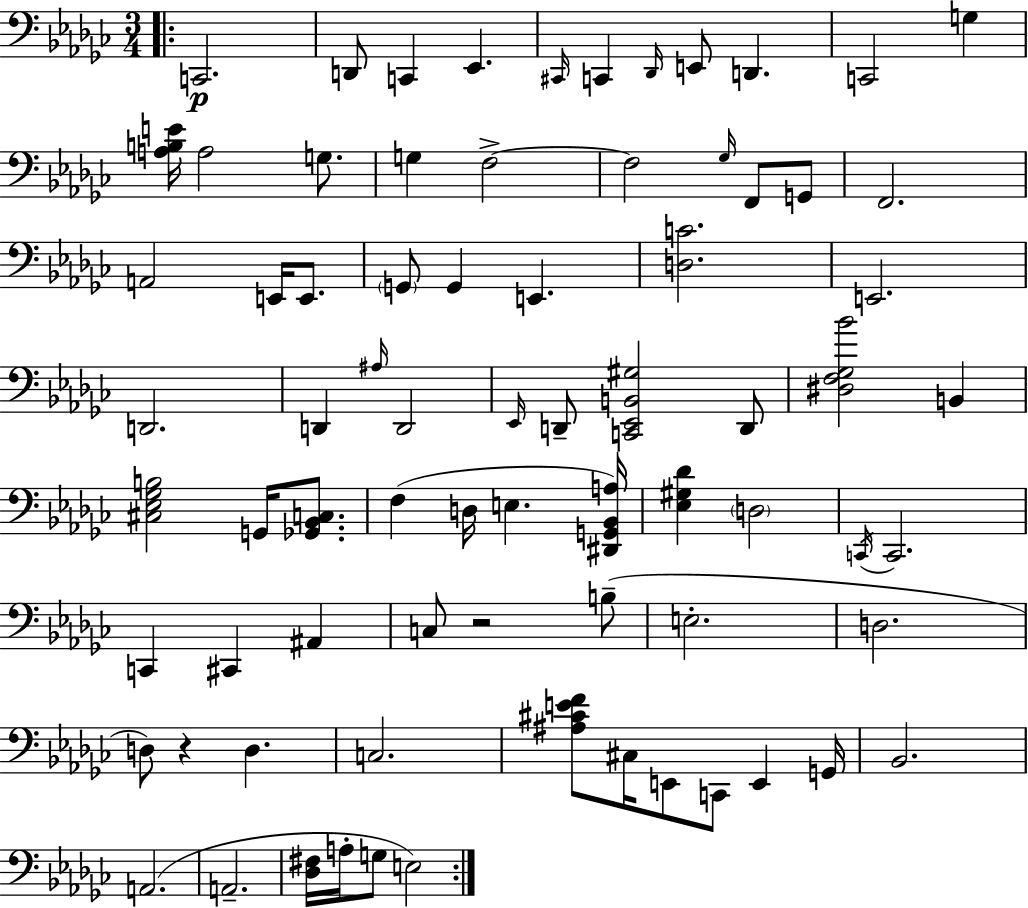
{
  \clef bass
  \numericTimeSignature
  \time 3/4
  \key ees \minor
  \repeat volta 2 { \bar ".|:" c,2.\p | d,8 c,4 ees,4. | \grace { cis,16 } c,4 \grace { des,16 } e,8 d,4. | c,2 g4 | \break <a b e'>16 a2 g8. | g4 f2->~ | f2 \grace { ges16 } f,8 g,8 | f,2. | \break a,2 e,16 e,8. | \parenthesize g,8 g,4 e,4. | <d c'>2. | e,2. | \break d,2. | d,4 \grace { ais16 } d,2 | \grace { ees,16 } d,8-- <c, ees, b, gis>2 d,8 | <dis f ges bes'>2 b,4 | \break <cis ees ges b>2 g,16 <ges, bes, c>8. | f4( d16 e4. <dis, g, bes, a>16) | <ees gis des'>4 \parenthesize d2 | \acciaccatura { c,16 } c,2. | \break c,4 cis,4 ais,4 | c8 r2 b8--( | e2.-. | d2. | \break d8) r4 d4. | c2. | <ais cis' e' f'>8 cis16 e,8 c,8 e,4 g,16 | bes,2. | \break a,2.( | a,2.-- | <des fis>16 a16-. g8 e2) | }
}